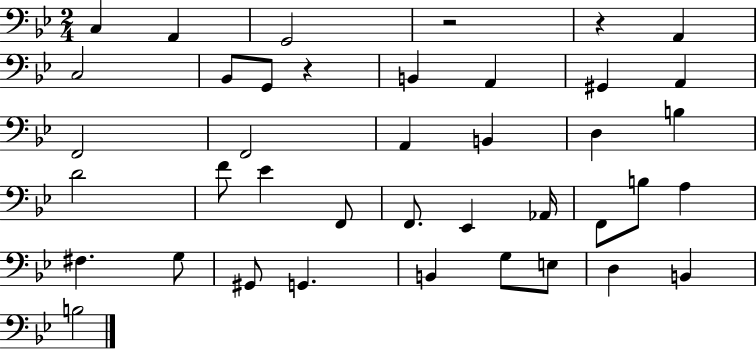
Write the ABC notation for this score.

X:1
T:
M:2/4
L:1/8
K:Bb clef=bass
C,2 A,,2 | G,,4 | z4 | z2 A,,2 |
C,4 | B,, G,, z2 | =B,,2 A,,2 | ^G,,2 A,,2 |
F,,4 | F,,4 | A,,2 =B,,2 | D,2 =B,2 |
D4 | F E2 F,, | F,,3/2 E,,2 _A,,/2 | F,, =B, A,2 |
^F,3 G, | ^G,, =G,,3 | =B,,2 G, =E, | D,2 =B,,2 |
=B,4 |]